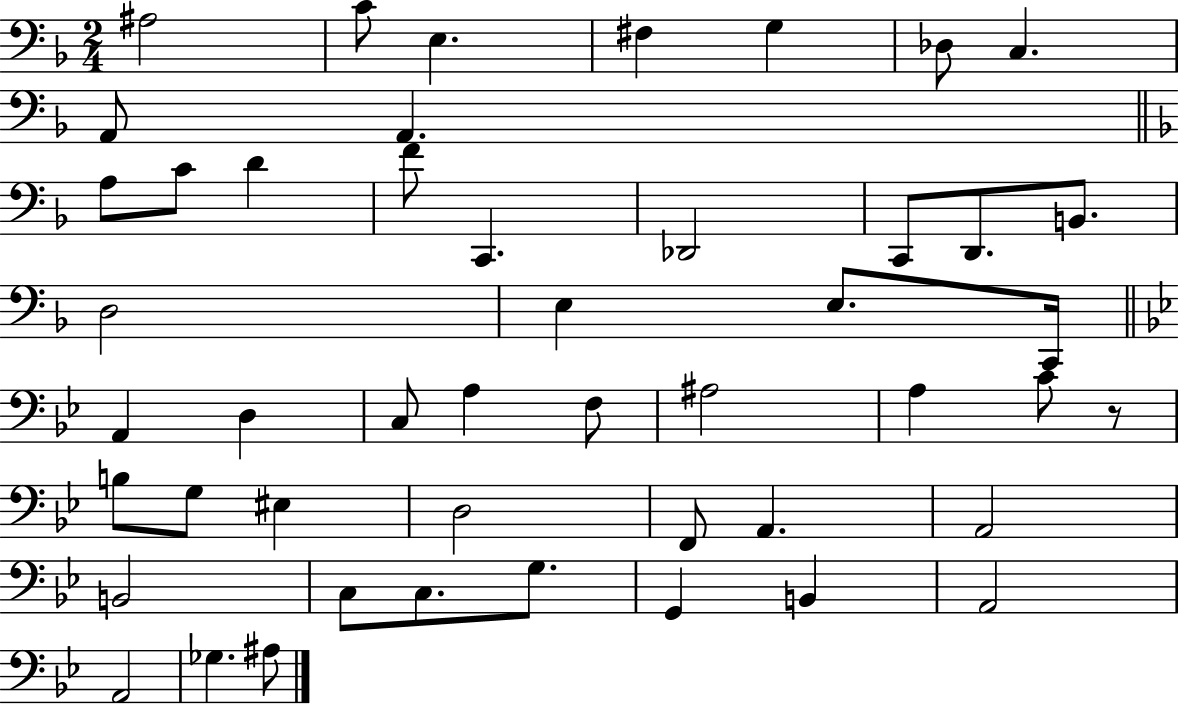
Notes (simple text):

A#3/h C4/e E3/q. F#3/q G3/q Db3/e C3/q. A2/e A2/q. A3/e C4/e D4/q F4/e C2/q. Db2/h C2/e D2/e. B2/e. D3/h E3/q E3/e. C2/s A2/q D3/q C3/e A3/q F3/e A#3/h A3/q C4/e R/e B3/e G3/e E#3/q D3/h F2/e A2/q. A2/h B2/h C3/e C3/e. G3/e. G2/q B2/q A2/h A2/h Gb3/q. A#3/e